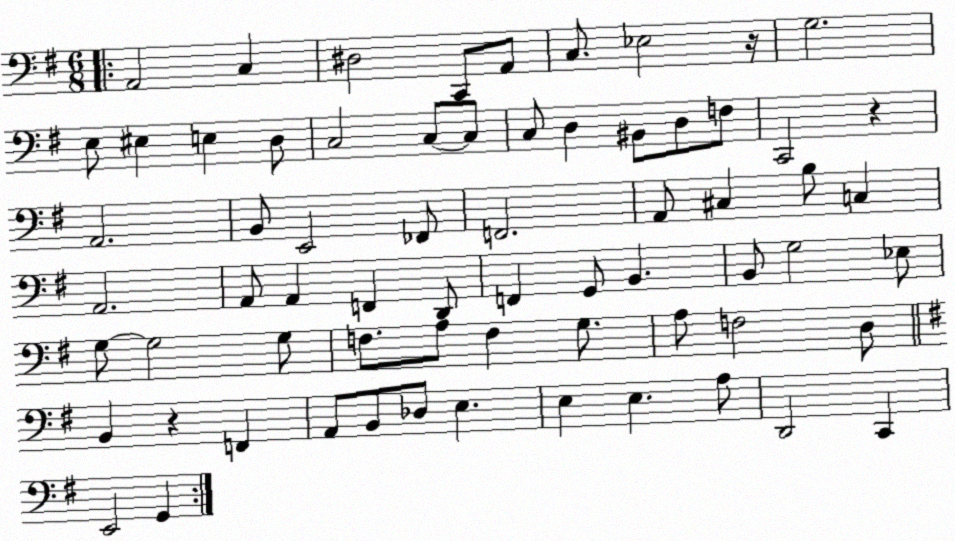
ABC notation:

X:1
T:
M:6/8
L:1/8
K:G clef=bass
|: A,,4 C,2 | ^D,4 C,, A,, | C,3/2 _E,4 z/2 | G,6 |
E, ^E,2 =E,2 D, | C,4 C,- C, | C, D,2 ^B,, D, =F, | C,,4 z2 |
A,,6 | B,, E,,4 _F,, | =F,,6 | A,, ^C,2 B, =C,2 |
A,,6 | A,, A,,2 =F,,2 D,, | =F,,2 G,, B,,3 | B,, G,4 _E, |
G,- G,4 G, | =F,3/2 A, =F,2 G,3/2 | A, =F,4 D, ||
K:Em clef=bass
B,,2 z2 =F,,2 | A,, B,, _D, E,3 | E,2 E,3 A, | D,,4 C,,2 |
E,,4 G,,2 :|